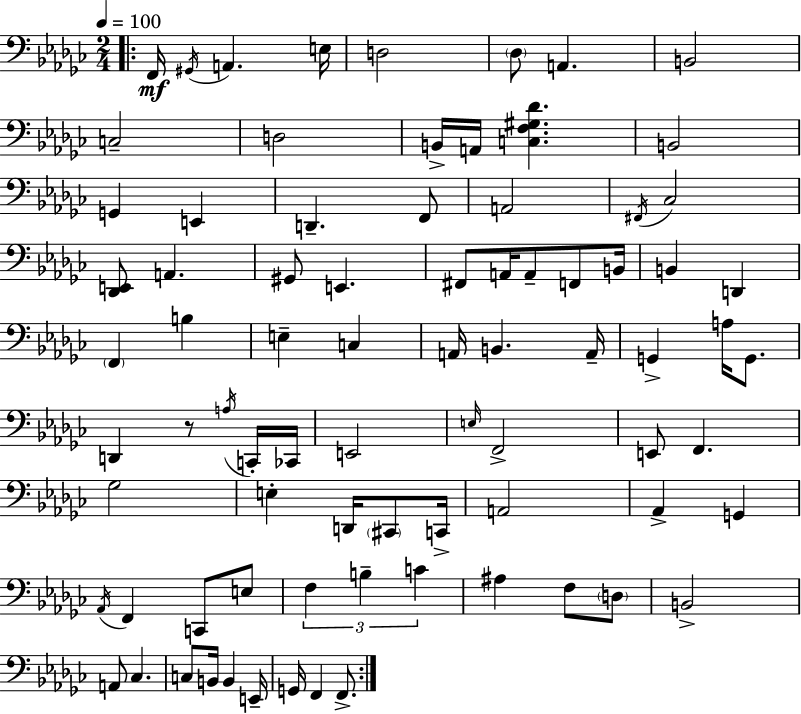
X:1
T:
M:2/4
L:1/8
Q:1/4=100
K:Ebm clef=bass
|: !mf!F,,/2 {/^G,,/2} =A,,3 =E,/2 | =D,4 | D, =A,,3 | =B,,4 |
!tenuto!=C,4 | =D,4 | !accent!=B,,/2 =A,,/2 [=C,F,^G,D]3 | =B,,4 |
=G,,2 =E,,2 | !tenuto!=D,,3 F,, | =A,,4 | {/^F,,/2} C,4 |
[D,,=E,,] =A,,3 | ^G,, =E,,3 | ^F,, =A,,/2 !tenuto!=A,, =F,, =B,,/2 | =B,,2 =D,,2 |
F,,2 =B,2 | !tenuto!=E,2 =C,2 | =A,,/2 =B,,3 !tenuto!=A,,/2 | !accent!=G,,2 =A,/2 =G,,3/2 |
=D,,2 z {/=A,/2} .=C,,/2 _C,,/2 | =E,,4 | {=E,/2} !accent!F,,4 | =E,, F,,3 |
G,4 | .=E,2 =D,,/2 ^C,, !accent!=C,,/2 | =A,,4 | !accent!A,,2 =G,,2 |
{/A,,/2} F,,2 =C,, =E, | (3F,2 !tenuto!=B,2 =C2 | ^A,2 F, =D, | !accent!=B,,4 |
=A,, C,3 | =C, =B,,/2 =B,,2 !tenuto!=E,,/2 | =G,,/2 F,,2 !accent!F,,3/2 :|